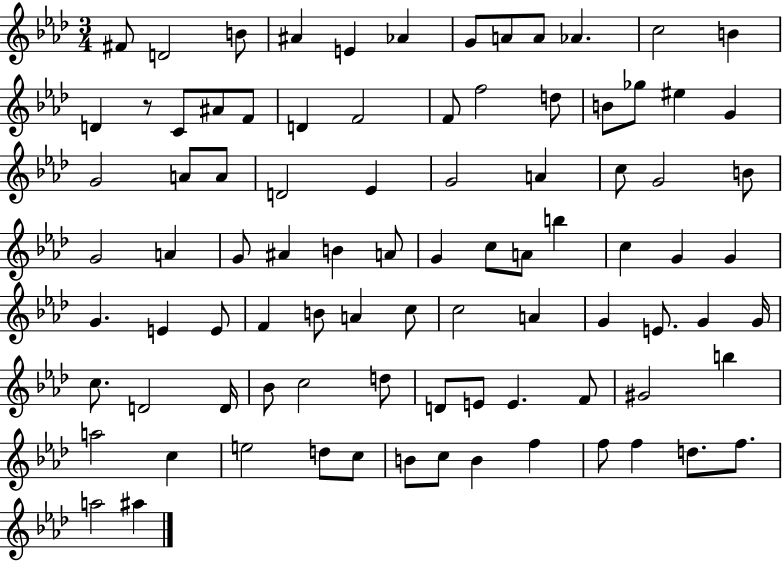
X:1
T:
M:3/4
L:1/8
K:Ab
^F =D4 =B | ^A2 =E2 _A2 | G =A =A _A3 | c4 =B2 |
=D2 z C ^A F | =D2 F4 | F f4 =d | =B _g ^e2 =G2 |
G4 =A =A | =D4 E2 | G4 =A2 | c G4 =B |
G4 =A2 | G ^A2 =B2 =A | G2 c =A =b2 | c2 G2 G2 |
G3 =E2 =E | F2 =B =A2 c | c4 =A2 | G2 =E3/2 G2 G/2 |
c3/2 =D4 =D/2 | B c4 =d | =D =E =E3 F | ^G4 =b2 |
=a4 c2 | =e4 =d c | =B c =B2 f2 | f f2 =d3/2 f3/2 |
=a4 ^a2 |]